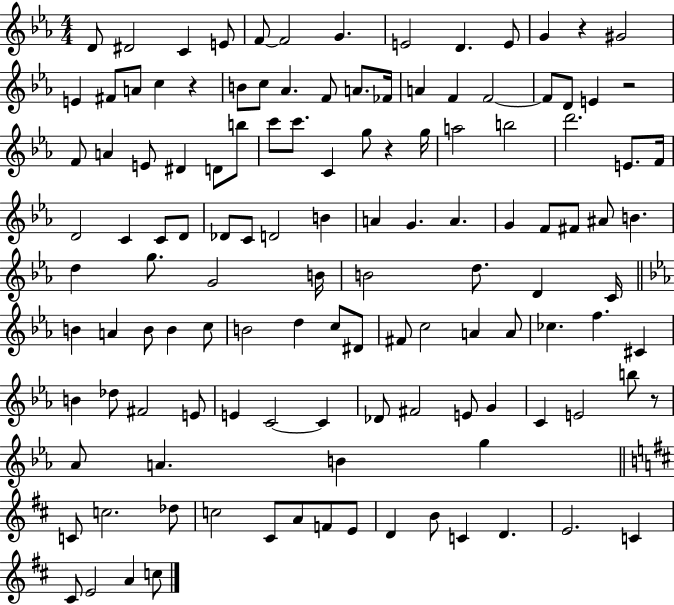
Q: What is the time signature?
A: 4/4